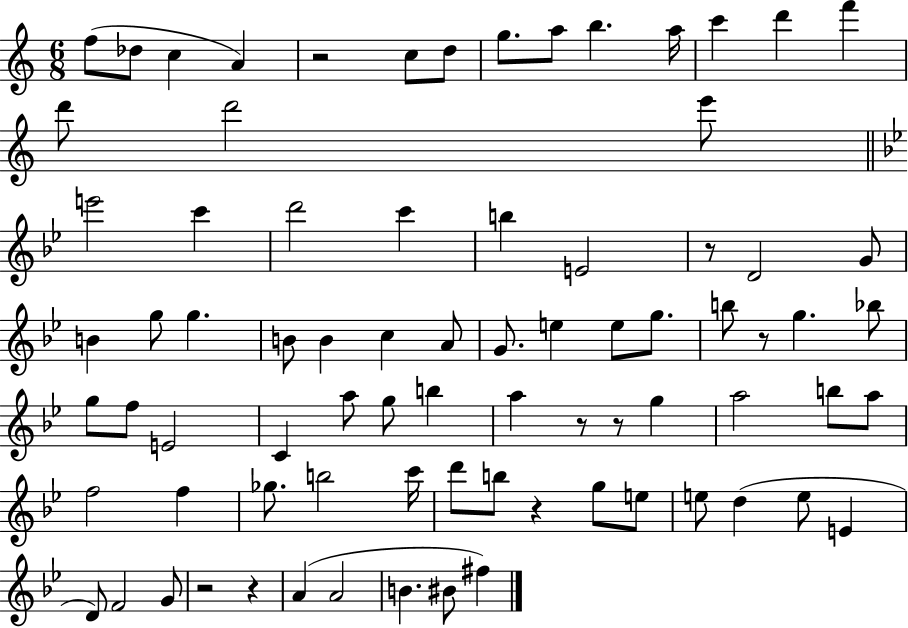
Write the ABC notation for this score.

X:1
T:
M:6/8
L:1/8
K:C
(f _d c2 A2) | z4 c d | g3/2 a b3 a/2 | c'2 d'2 f'2 |
d' d'4 e' ||
K:Gm
=e'4 c'2 | d'4 c'2 | =b2 =E4 | z D4 G |
=B2 g g3 | =B =B2 c2 A | G3/2 =e2 =e g3/2 | =b z g3 _b |
g f =E4 | C2 a g =b2 | a2 z z g2 | a4 =b a |
f4 f2 | _g3/2 =b4 c'/2 | d' =b z2 g =e | =e (d2 =e =E2 |
D) F4 G | z4 z2 | (A2 A4 | =B3 ^B ^f2) |]